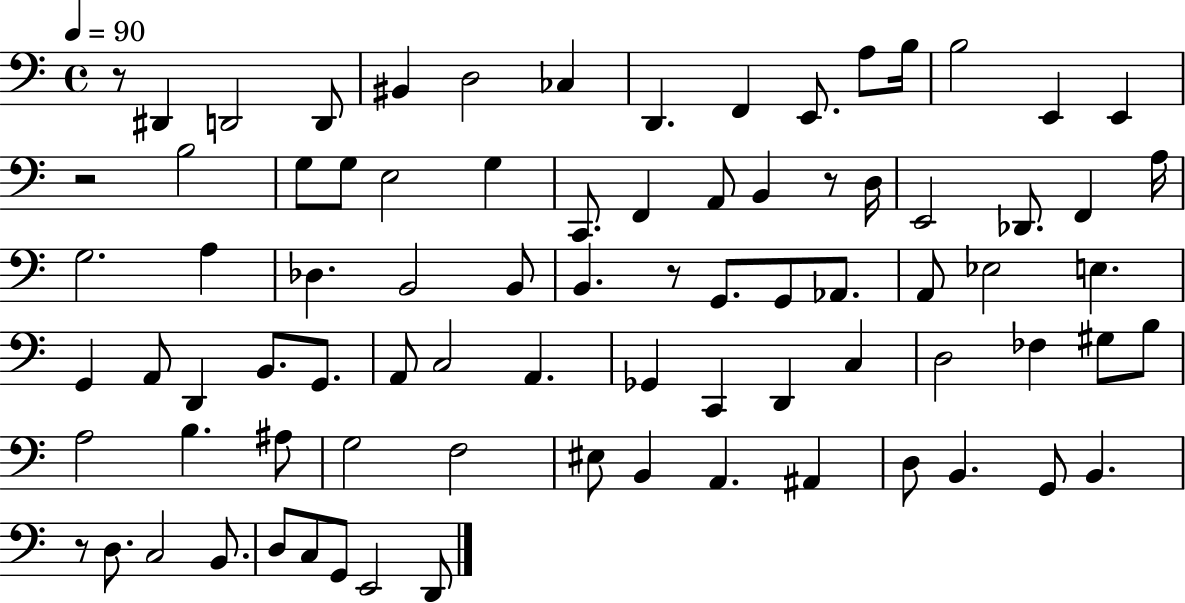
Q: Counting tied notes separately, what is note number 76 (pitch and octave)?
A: E2